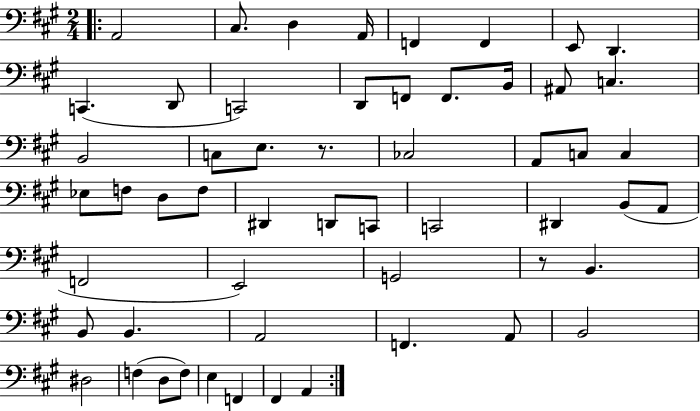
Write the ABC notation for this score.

X:1
T:
M:2/4
L:1/8
K:A clef=bass
|: A,,4 | C,3/2 D,2 A,,/2 | =F,,2 =F,,2 | E,, D,,3 |
(=C,,3 D,, | =C,,4) | D,, =F,, =F,,3/2 B,,/2 | ^A,, =C,3 |
B,,4 | =C, E,3/2 z3/2 | _C,4 | A,, =C, =C,2 |
_E, =F, D, =F, | ^D,,2 =D,, =C,, | =C,,4 | ^D,,2 (B,, A,, |
=F,,4 | E,,4) | =G,,4 | z B,,3 |
B,, B,,3 | A,,4 | =F,,3 A,, | B,,4 |
^D,4 | (=F,2 D, =F,) | E,2 =F,,2 | F,,2 A,,2 :|